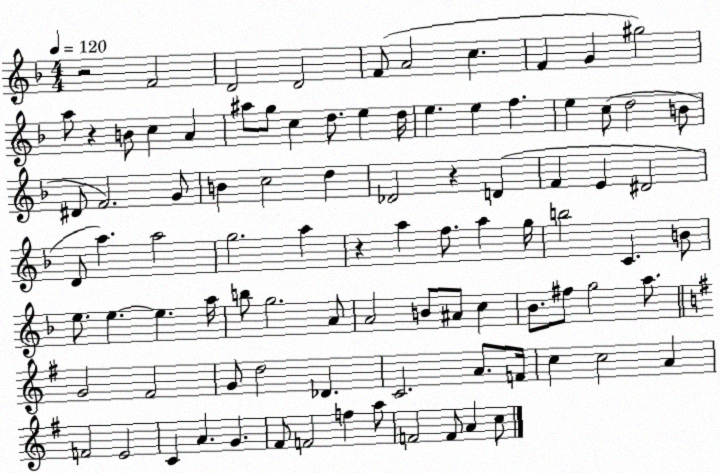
X:1
T:
M:4/4
L:1/8
Q:1/4=120
K:F
z4 F4 | D4 D4 | (F A4 c3 | F2 G2 ^g4) |
a z2 =B c2 A2 | ^a g c2 d3/2 e2 d/2 | e3 e2 f3 | e2 (c d4 =B |
^D F6) G | =B2 c4 d2 | _D4 z2 (=D2 | F2 E2 ^D4 |
D a3) a4 | g6 a2 | z2 a2 f3/2 a2 g/2 | =b4 C3 =B |
e3/2 e3- e3 a/2 | =b g6 A | A4 =B ^A c2 | B3/2 ^f g4 a3/2 ||
K:G
G4 F4 | G d4 _D3 | C6 A3/2 =F/2 | c2 c4 A2 |
=F4 E4 | C2 A3 G3 | F =F4 =f2 a | =F4 =F A2 c |]